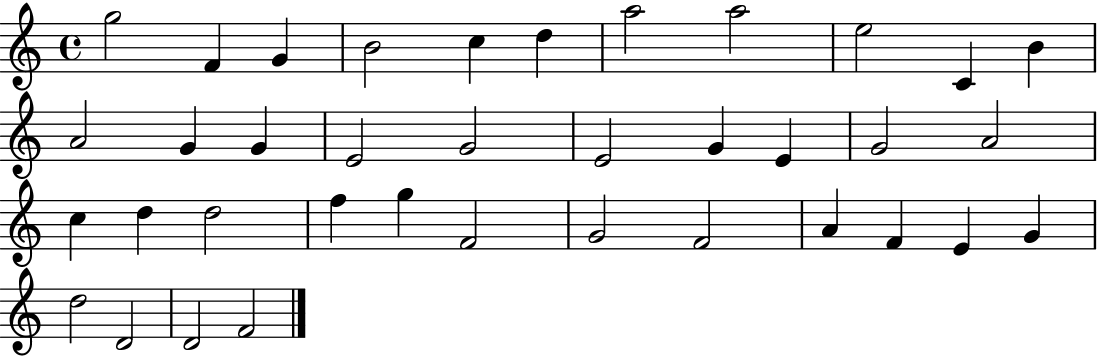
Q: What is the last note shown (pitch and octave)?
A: F4